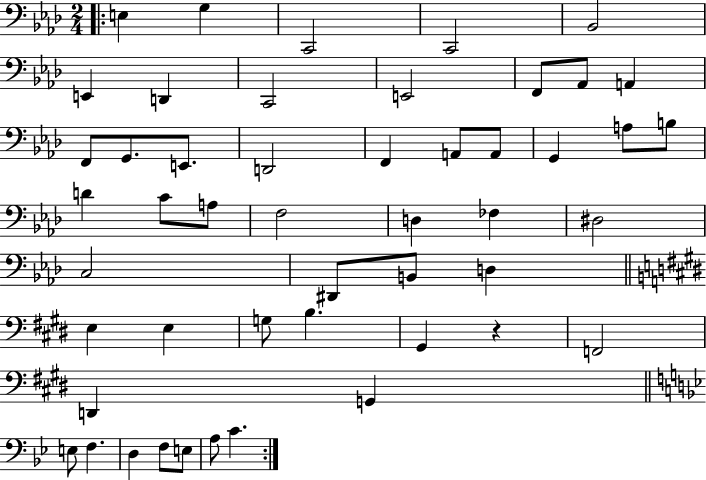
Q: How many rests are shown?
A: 1